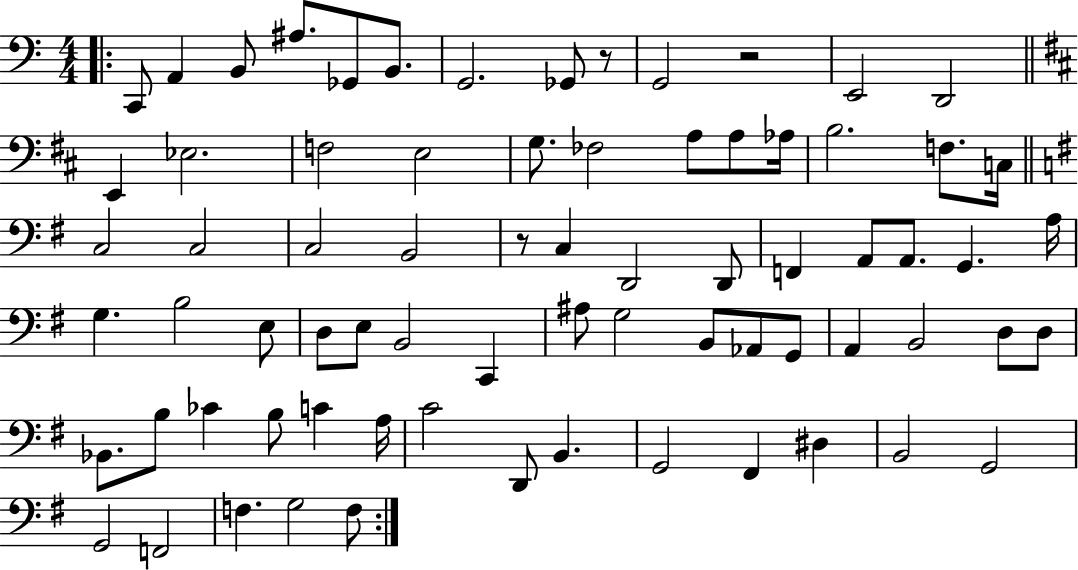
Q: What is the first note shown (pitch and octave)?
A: C2